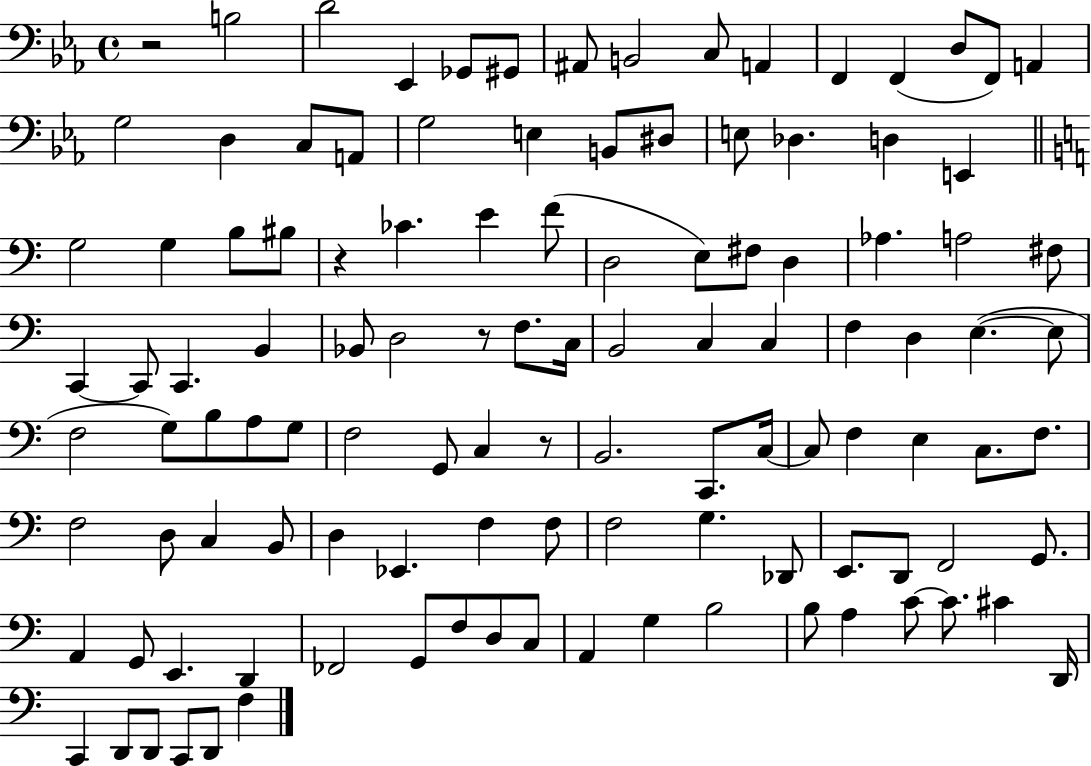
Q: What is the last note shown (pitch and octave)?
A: F3